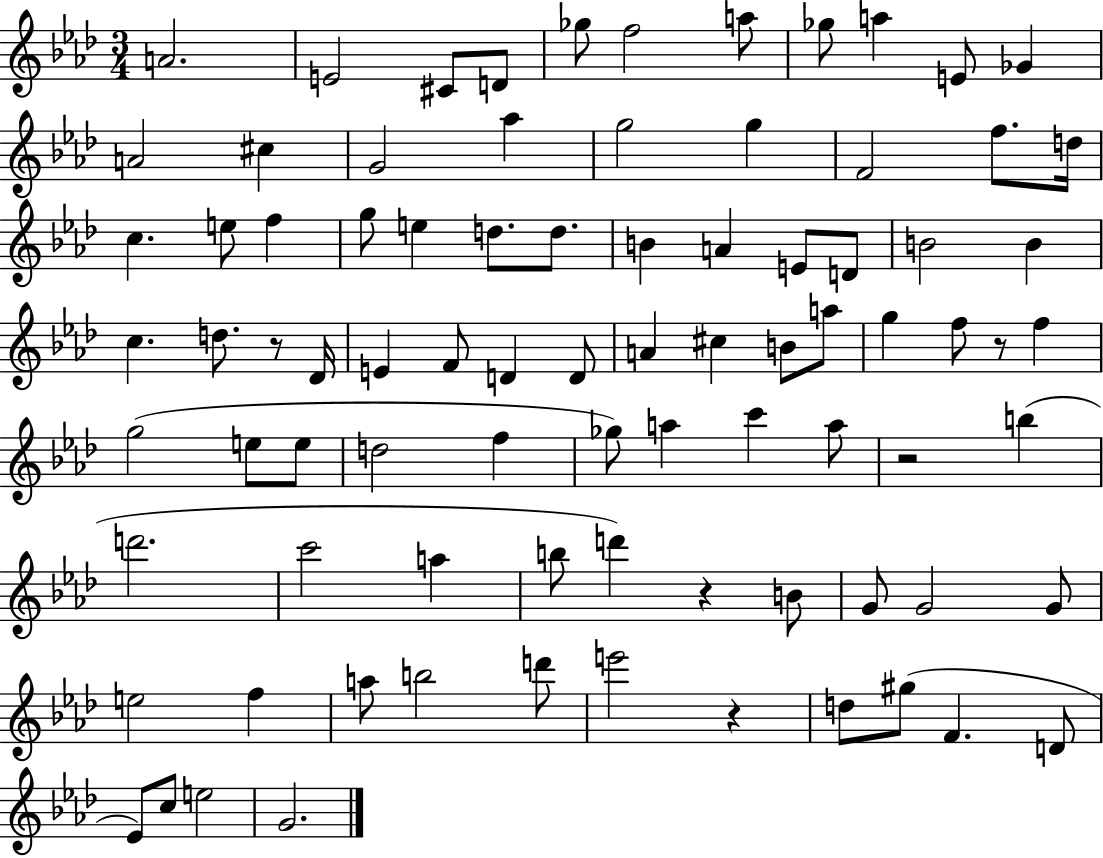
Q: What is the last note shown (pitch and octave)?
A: G4